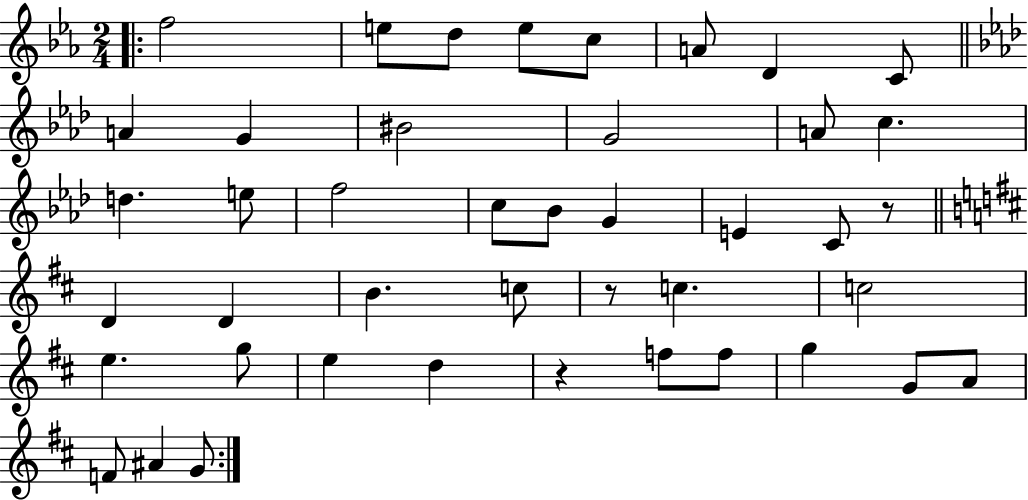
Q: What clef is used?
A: treble